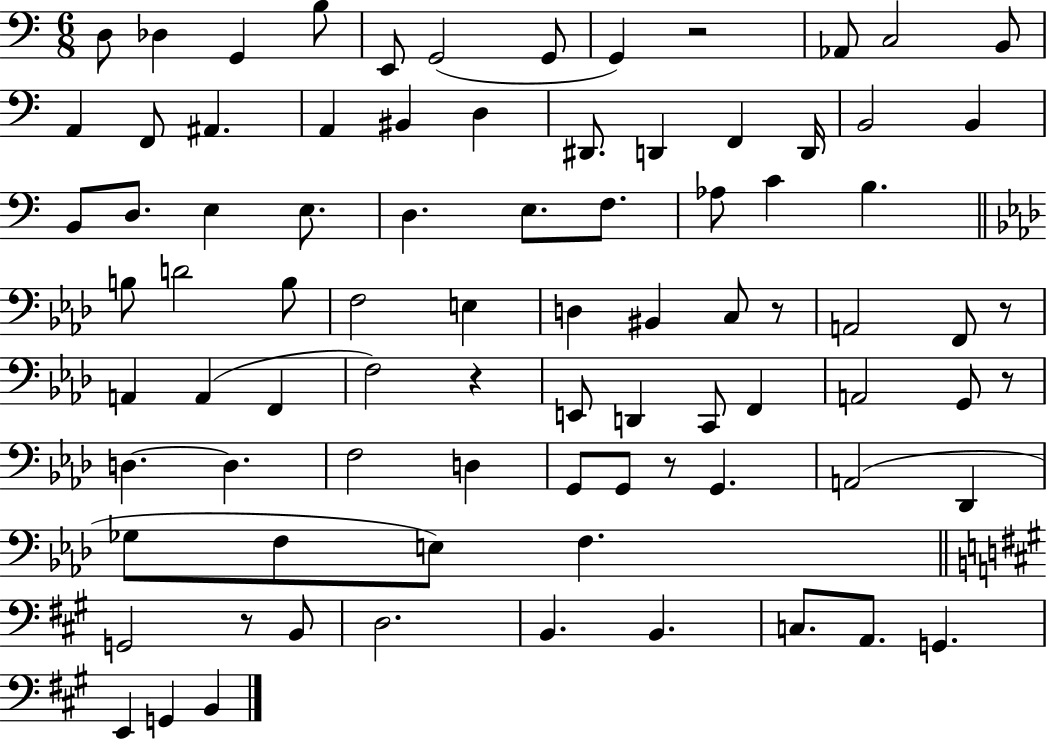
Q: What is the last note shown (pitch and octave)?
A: B2